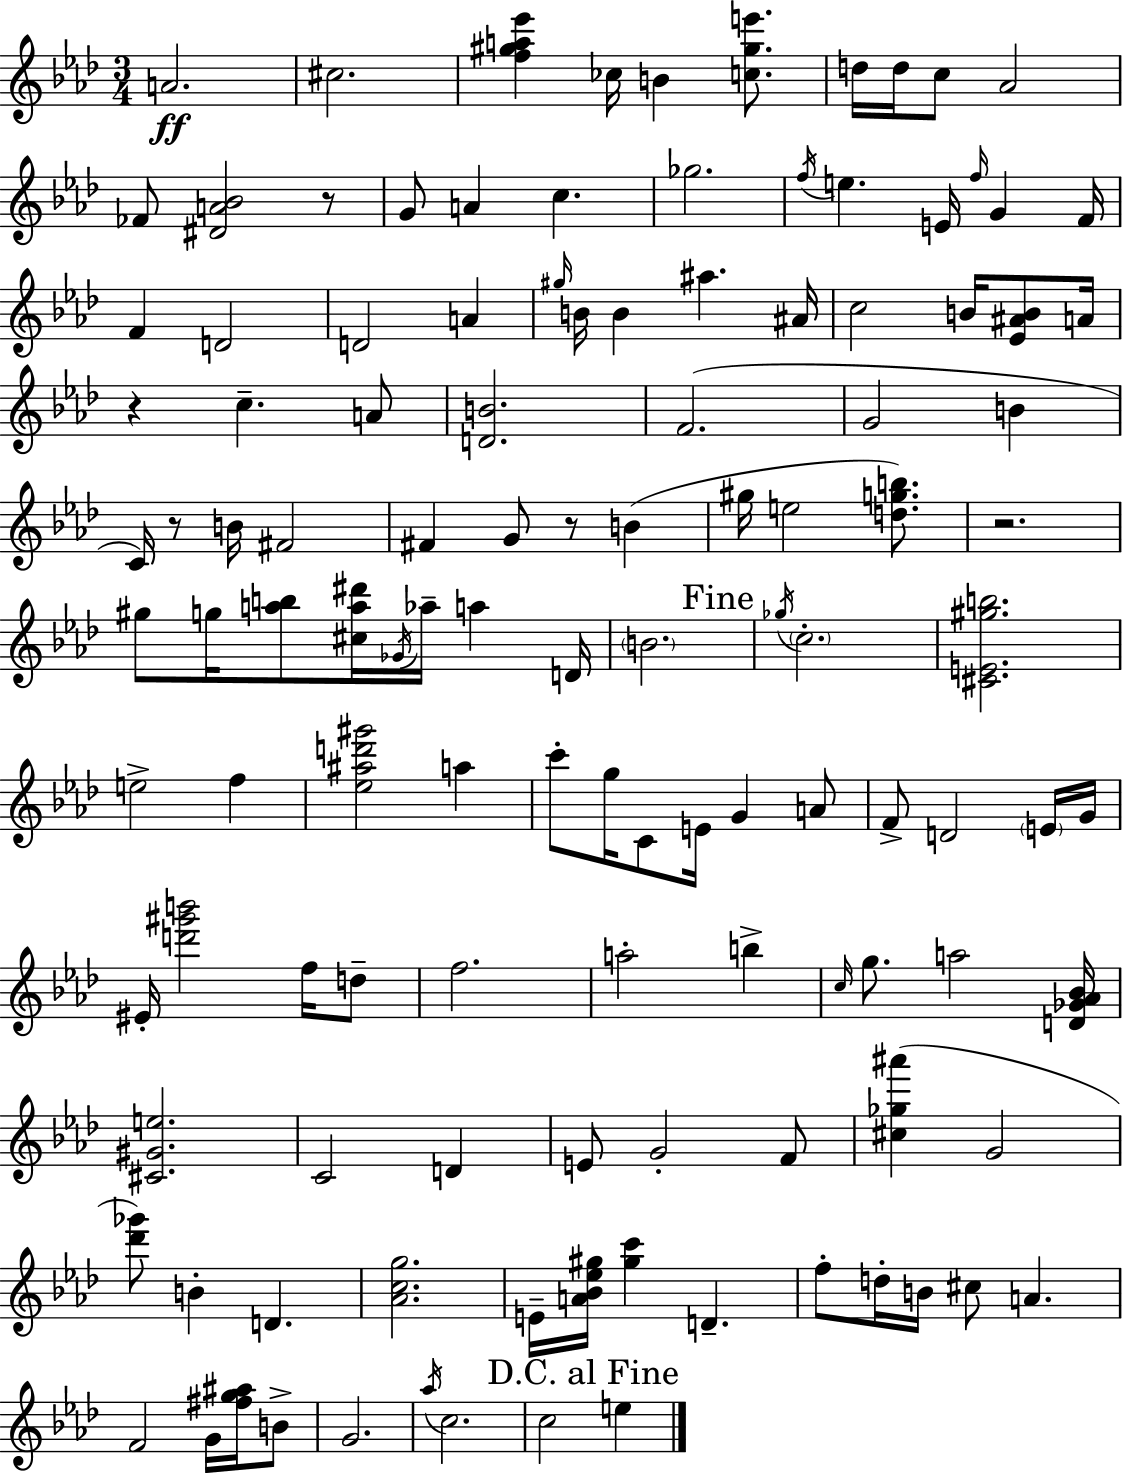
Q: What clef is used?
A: treble